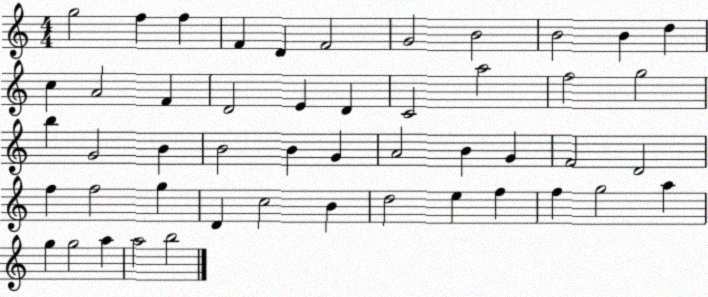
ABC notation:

X:1
T:
M:4/4
L:1/8
K:C
g4 f2 f2 | F2 D2 F4 | G4 B4 | B4 B2 d2 |
c2 A4 F2 | D4 E2 D2 | C4 a4 | f4 g4 |
b2 G4 B2 | B4 B2 G2 | A4 B2 G2 | F4 D4 |
f2 f4 g2 | D2 c4 B2 | d4 e2 f2 | f2 g4 a2 |
g2 g4 a2 | a4 b4 |]